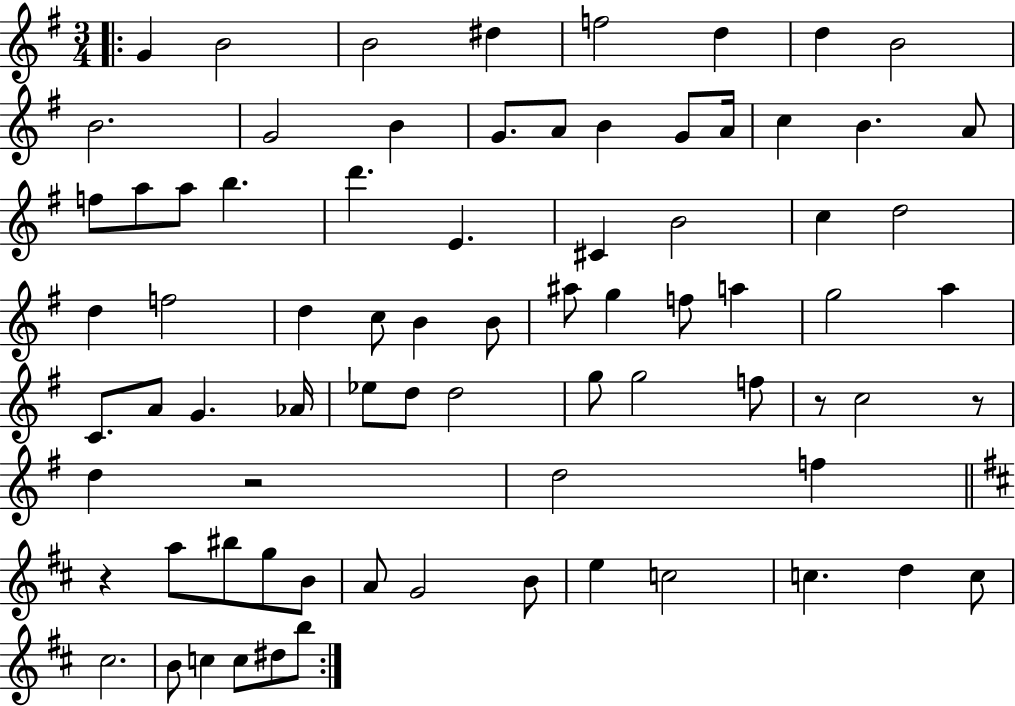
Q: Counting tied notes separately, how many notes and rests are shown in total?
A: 77